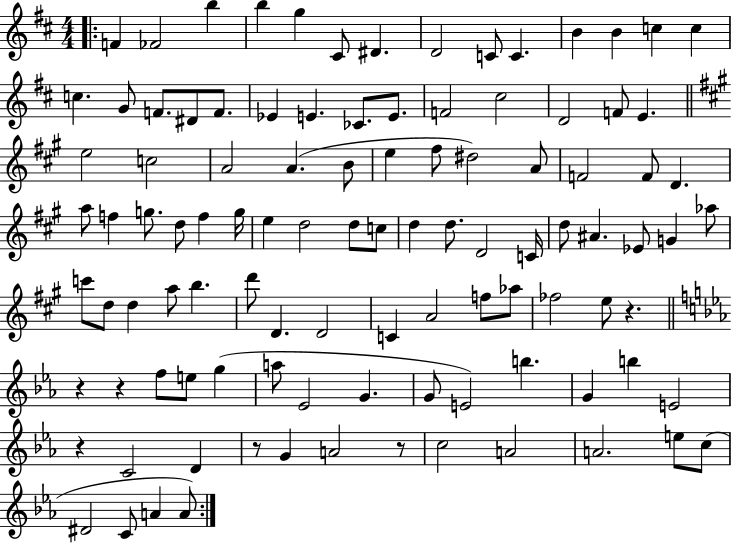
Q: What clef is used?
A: treble